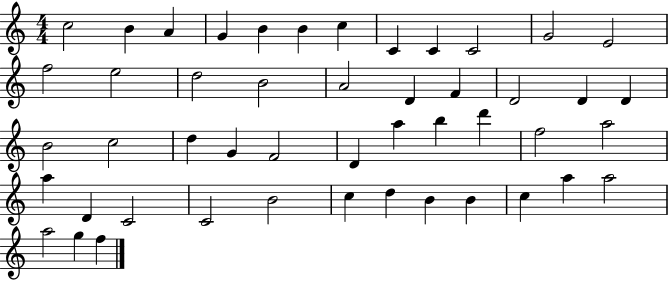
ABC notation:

X:1
T:
M:4/4
L:1/8
K:C
c4 B2 A2 | G2 B2 B2 c2 | C2 C2 C4 | G4 E4 |
f4 e4 | d4 B4 | A4 D2 F2 | D4 D2 D2 |
B4 c4 | d2 G2 F4 | D2 a2 b2 d'2 | f4 a4 |
a2 D2 C4 | C4 B4 | c2 d2 B2 B2 | c2 a2 a4 |
a4 g2 f2 |]